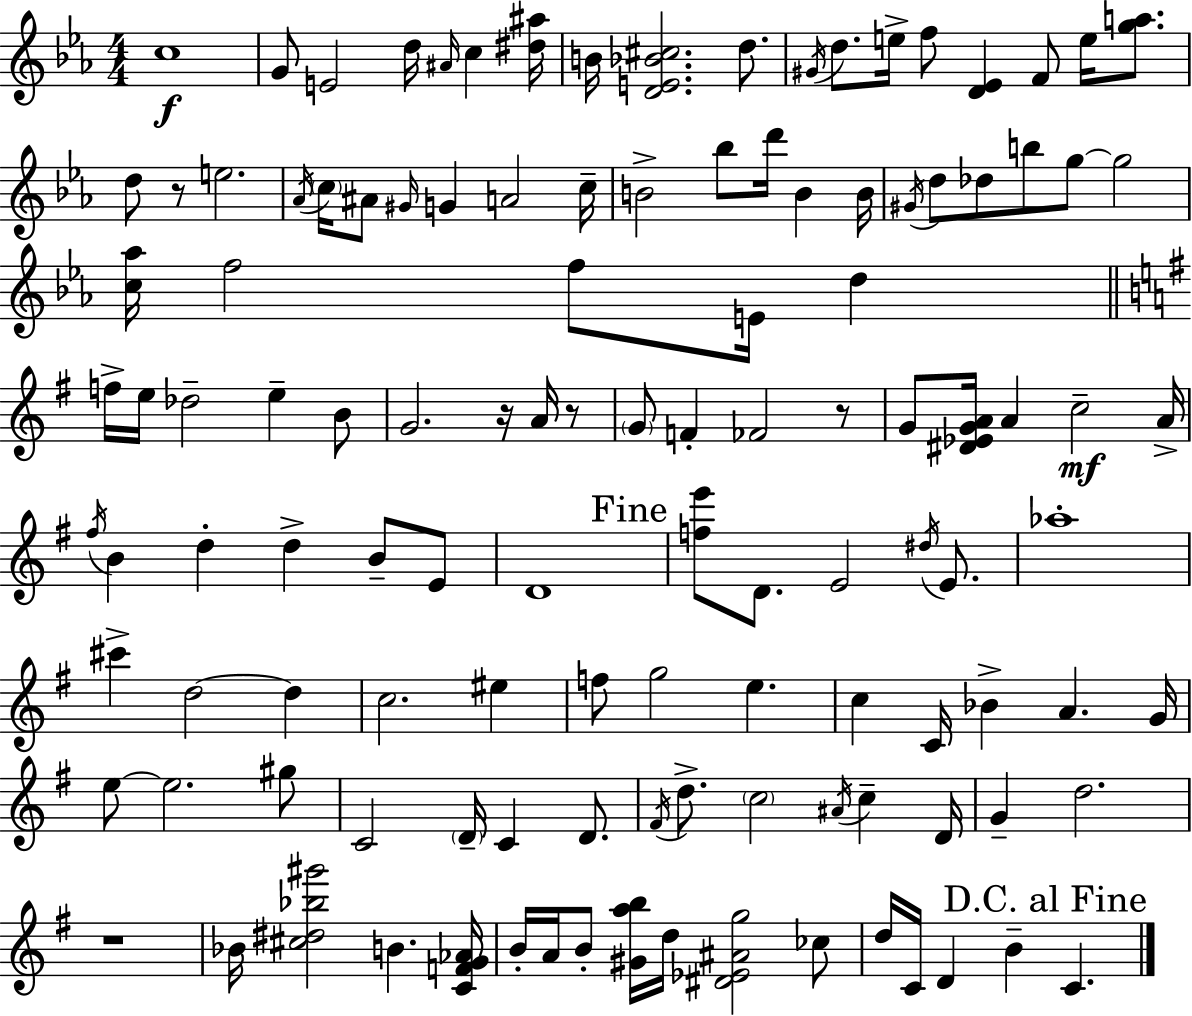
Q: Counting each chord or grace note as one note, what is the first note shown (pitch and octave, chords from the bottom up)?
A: C5